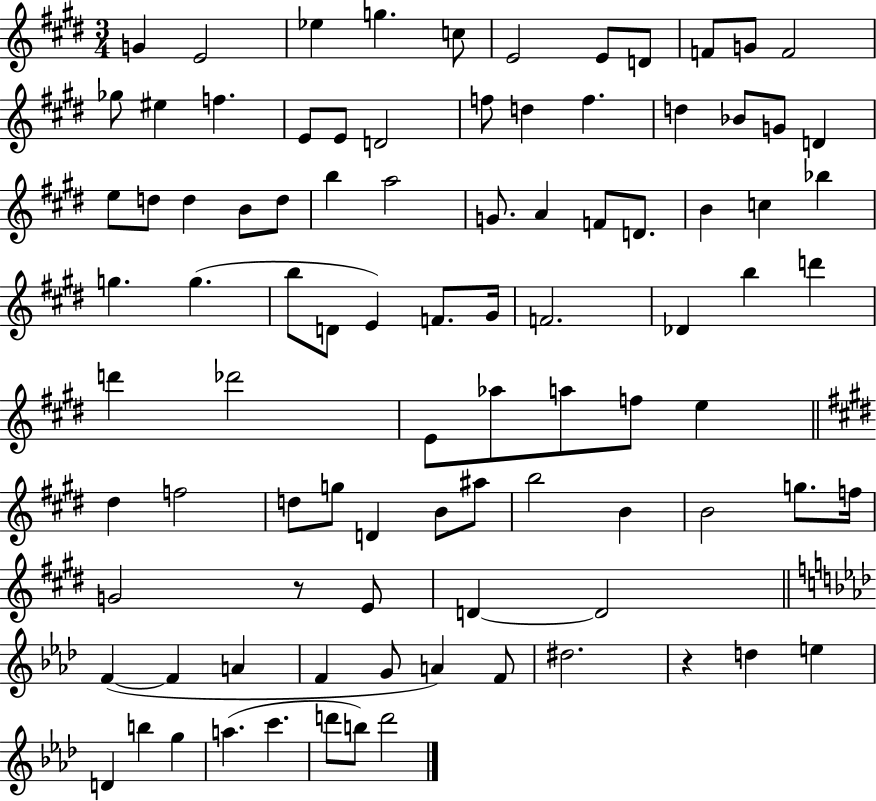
{
  \clef treble
  \numericTimeSignature
  \time 3/4
  \key e \major
  g'4 e'2 | ees''4 g''4. c''8 | e'2 e'8 d'8 | f'8 g'8 f'2 | \break ges''8 eis''4 f''4. | e'8 e'8 d'2 | f''8 d''4 f''4. | d''4 bes'8 g'8 d'4 | \break e''8 d''8 d''4 b'8 d''8 | b''4 a''2 | g'8. a'4 f'8 d'8. | b'4 c''4 bes''4 | \break g''4. g''4.( | b''8 d'8 e'4) f'8. gis'16 | f'2. | des'4 b''4 d'''4 | \break d'''4 des'''2 | e'8 aes''8 a''8 f''8 e''4 | \bar "||" \break \key e \major dis''4 f''2 | d''8 g''8 d'4 b'8 ais''8 | b''2 b'4 | b'2 g''8. f''16 | \break g'2 r8 e'8 | d'4~ d'2 | \bar "||" \break \key aes \major f'4~( f'4 a'4 | f'4 g'8 a'4) f'8 | dis''2. | r4 d''4 e''4 | \break d'4 b''4 g''4 | a''4.( c'''4. | d'''8 b''8) d'''2 | \bar "|."
}